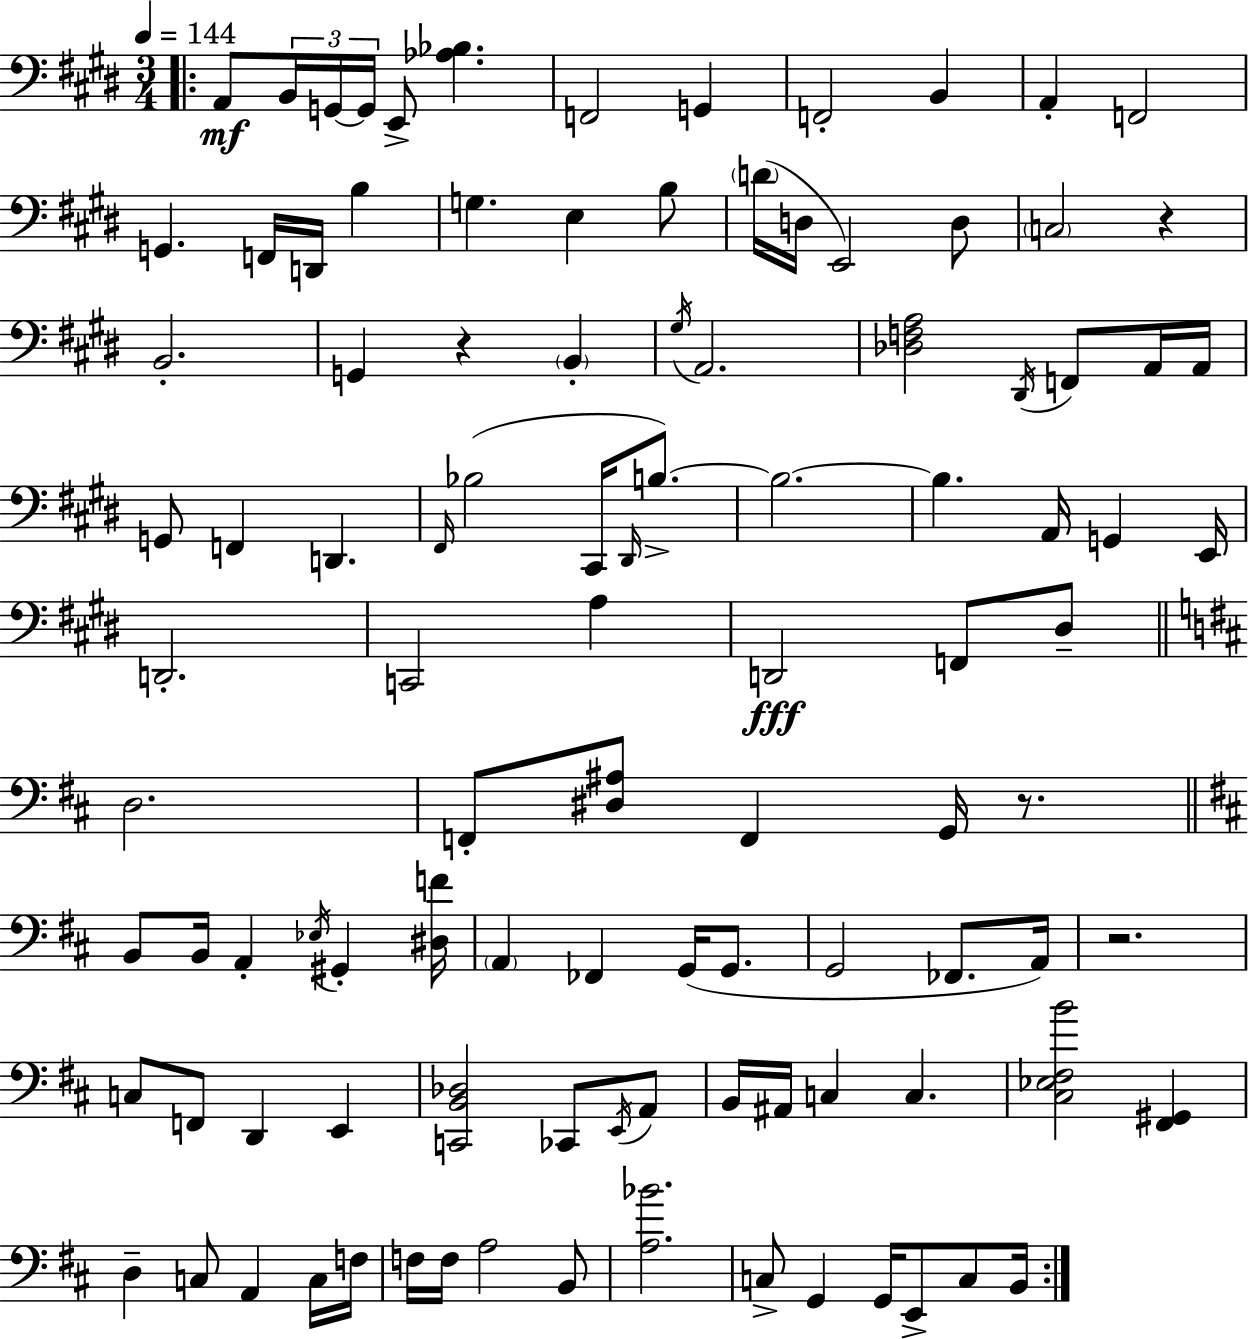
X:1
T:
M:3/4
L:1/8
Q:1/4=144
K:E clef=bass
|: !mf!A,, (3B,,/2 =G,,/2- =G,,/2 !accent!E,, [_A,_B,]3 | =F,,4 =G,,2 | .=F,,4 B,,2 | .A,,2 =F,,4 |
=G,,3 =F,,/2 =D,,/2 B,2 | =G,3 E,2 B, | (=D/2 =D,/2 E,,4) =D, | =C,4 z2 |
.B,,6 | =G,,2 z2 .B,,2 | {/G,/2} A,,6 | [_D,=F,A,]4 {/^D,,/2} =F,, A,,/2 A,,/2 |
=G,, =F,,2 =D,,3 | {F,,/2} (_B,4 C,,/2 {D,,/2} !accent!=B,3/2-) | B,6- | B,3 A,,/2 =G,,2 E,,/2 |
.=D,,6 | =C,,4 A,2 | !fff!=D,,4 =F,, !tenuto!^D, ||
K:Bm clef=bass
D,6 | .=F,, [^D,^A,] =F,,2 G,,/2 z3/2 ||
K:D clef=bass
B,, B,,/2 .A,,2 {/_E,/2} .^G,,2 [^D,=F]/2 | A,,2 _F,,2 (G,,/2 G,,3/2 | G,,4 _F,,3/2 A,,/2) | z6 |
=C, =F,, D,,2 E,,2 | [=C,,B,,_D,]4 _C,, {/E,,/2} A,, | B,,/2 ^A,,/2 =C,2 =C,3 | [C,_E,F,B]4 [F,,^G,,]2 |
!tenuto!D,2 =C, A,,2 =C,/2 =F,/2 | =F,/2 =F,/2 A,4 B,, | [A,_B]6 | !accent!=C, G,,2 G,,/2 !accent!E,, =C, B,,/2 :|